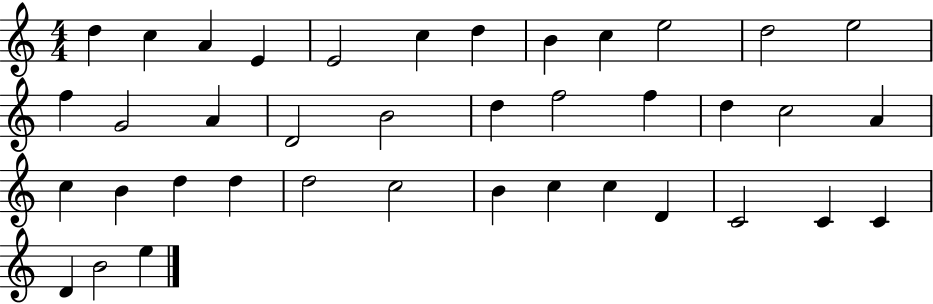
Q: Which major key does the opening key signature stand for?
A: C major